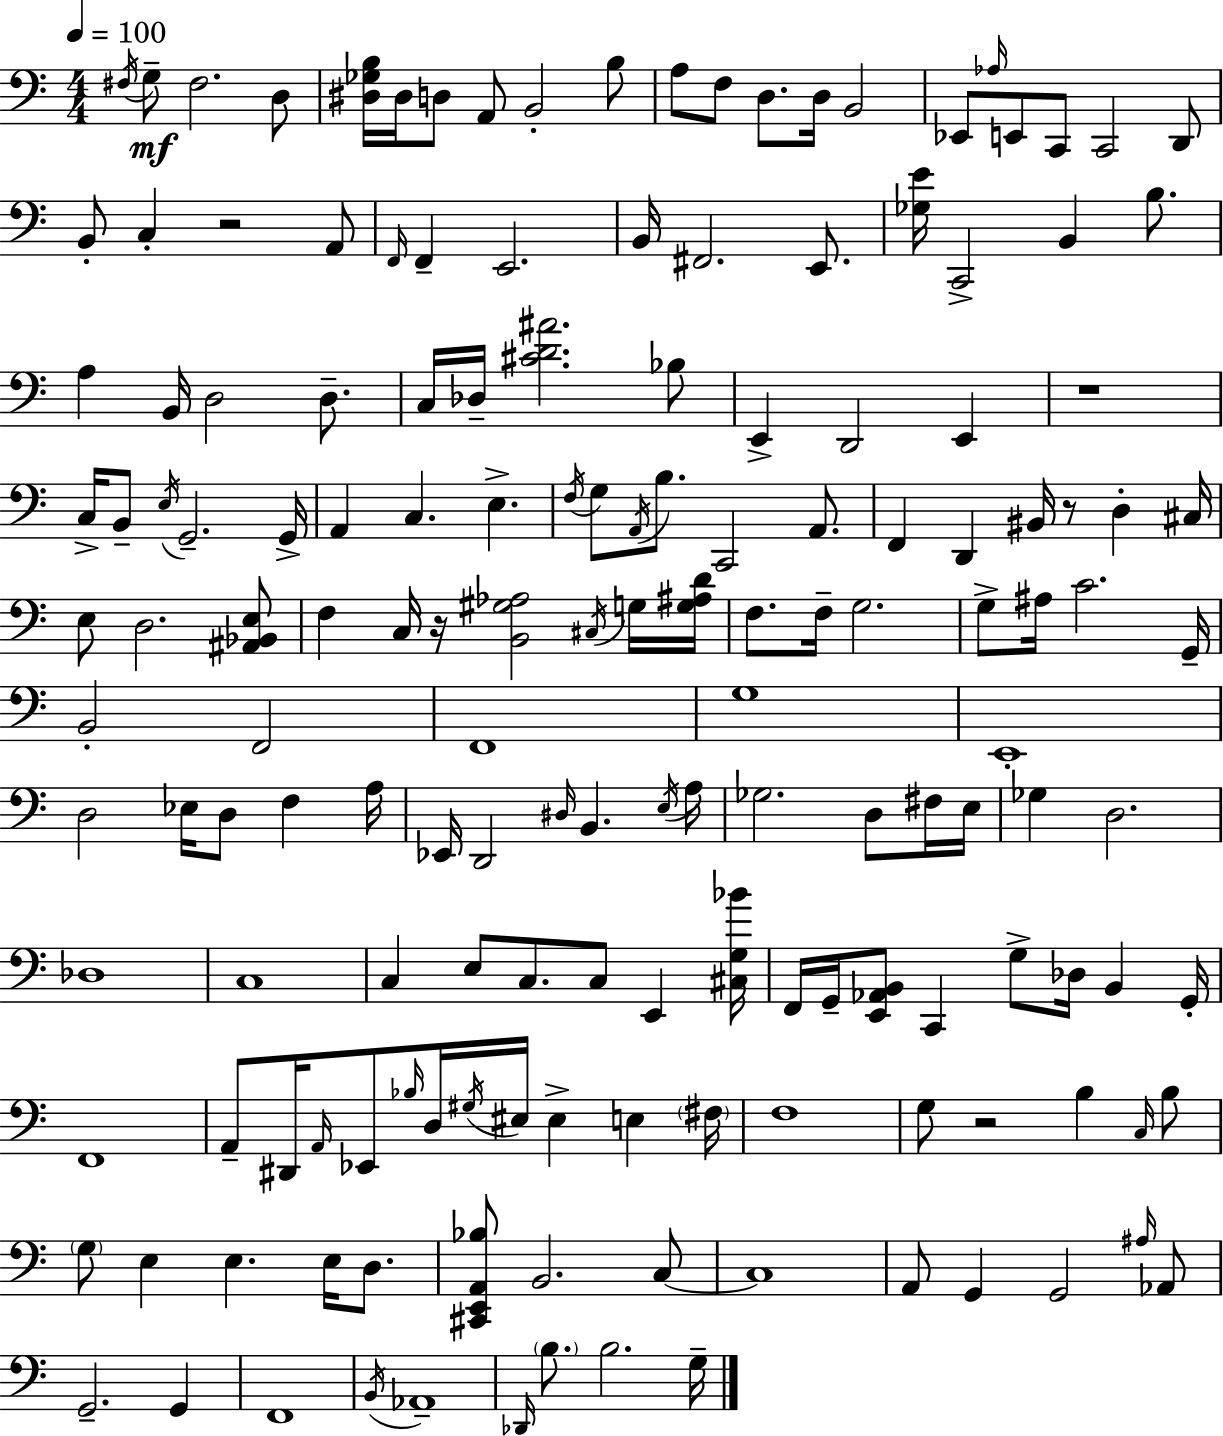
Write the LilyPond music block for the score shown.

{
  \clef bass
  \numericTimeSignature
  \time 4/4
  \key a \minor
  \tempo 4 = 100
  \acciaccatura { fis16 }\mf g8-- fis2. d8 | <dis ges b>16 dis16 d8 a,8 b,2-. b8 | a8 f8 d8. d16 b,2 | ees,8 \grace { aes16 } e,8 c,8 c,2 d,8 | \break b,8-. c4-. r2 a,8 | \grace { f,16 } f,4-- e,2. | b,16 fis,2. e,8. | <ges e'>16 c,2-> b,4 b8. | \break a4 b,16 d2 d8.-- | c16 des16-- <cis' d' ais'>2. bes8 | e,4-> d,2 e,4 | r1 | \break c16-> b,8-- \acciaccatura { e16 } g,2.-- g,16-> | a,4 c4. e4.-> | \acciaccatura { f16 } g8 \acciaccatura { a,16 } b8. c,2 a,8. | f,4 d,4 bis,16 r8 d4-. cis16 | \break e8 d2. <ais, bes, e>8 | f4 c16 r16 <b, gis aes>2 \acciaccatura { cis16 } g16 <g ais d'>16 | f8. f16-- g2. | g8-> ais16 c'2. g,16-- | \break b,2-. f,2 | f,1 | g1 | e,1-. | \break d2 ees16 d8 f4 a16 | ees,16 d,2 \grace { dis16 } b,4. \acciaccatura { e16 } a16 | ges2. d8 fis16 e16 | ges4 d2. | \break des1 | c1 | c4 e8 c8. c8 e,4 <cis g bes'>16 | f,16 g,16-- <e, aes, b,>8 c,4 g8-> des16 b,4 g,16-. | \break f,1 | a,8-- dis,16 \grace { a,16 } ees,8 \grace { bes16 } d16 \acciaccatura { gis16 } eis16 eis4-> e4 \parenthesize fis16 | f1 | g8 r2 b4 \grace { c16 } b8 | \break \parenthesize g8 e4 e4. e16 d8. | <cis, e, a, bes>8 b,2. c8~ | c1 | a,8 g,4 g,2 \grace { ais16 } aes,8 | \break g,2.-- g,4 | f,1 | \acciaccatura { b,16 } aes,1-- | \grace { des,16 } \parenthesize b8. b2. g16-- | \break \bar "|."
}